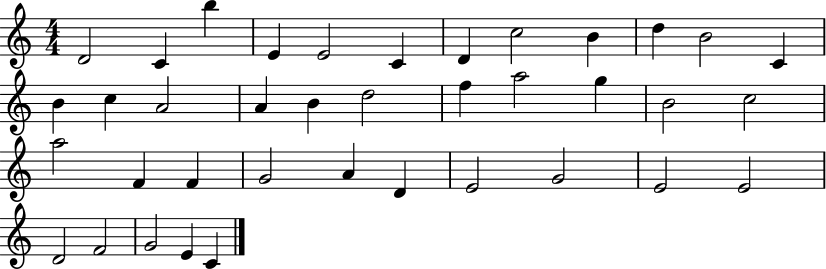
D4/h C4/q B5/q E4/q E4/h C4/q D4/q C5/h B4/q D5/q B4/h C4/q B4/q C5/q A4/h A4/q B4/q D5/h F5/q A5/h G5/q B4/h C5/h A5/h F4/q F4/q G4/h A4/q D4/q E4/h G4/h E4/h E4/h D4/h F4/h G4/h E4/q C4/q